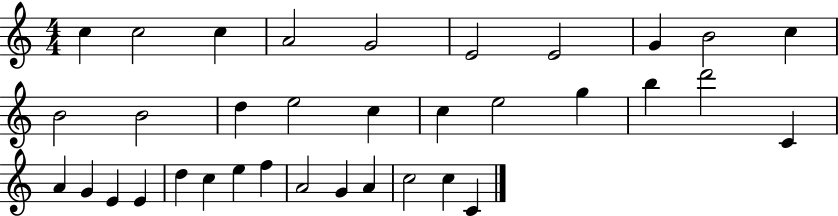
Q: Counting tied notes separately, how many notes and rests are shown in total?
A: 35